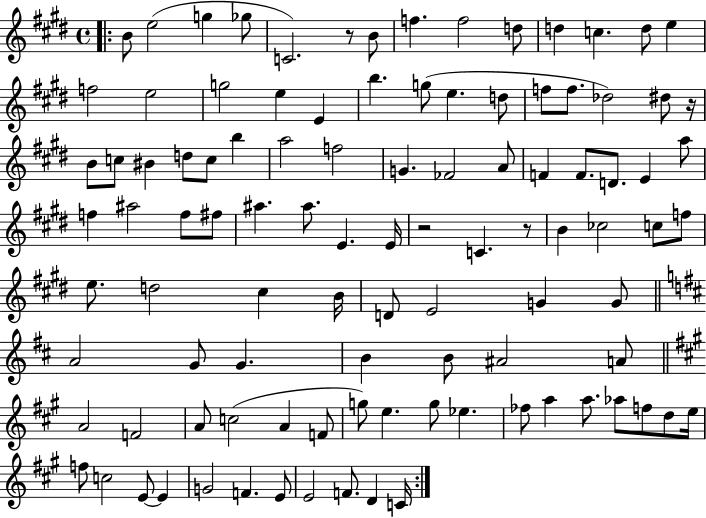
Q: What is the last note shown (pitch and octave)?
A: C4